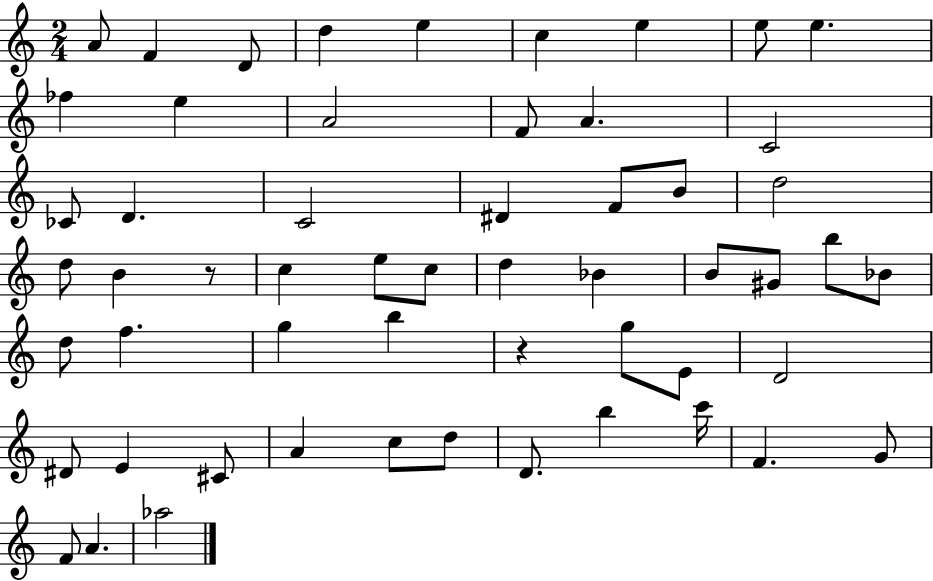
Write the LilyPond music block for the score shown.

{
  \clef treble
  \numericTimeSignature
  \time 2/4
  \key c \major
  a'8 f'4 d'8 | d''4 e''4 | c''4 e''4 | e''8 e''4. | \break fes''4 e''4 | a'2 | f'8 a'4. | c'2 | \break ces'8 d'4. | c'2 | dis'4 f'8 b'8 | d''2 | \break d''8 b'4 r8 | c''4 e''8 c''8 | d''4 bes'4 | b'8 gis'8 b''8 bes'8 | \break d''8 f''4. | g''4 b''4 | r4 g''8 e'8 | d'2 | \break dis'8 e'4 cis'8 | a'4 c''8 d''8 | d'8. b''4 c'''16 | f'4. g'8 | \break f'8 a'4. | aes''2 | \bar "|."
}